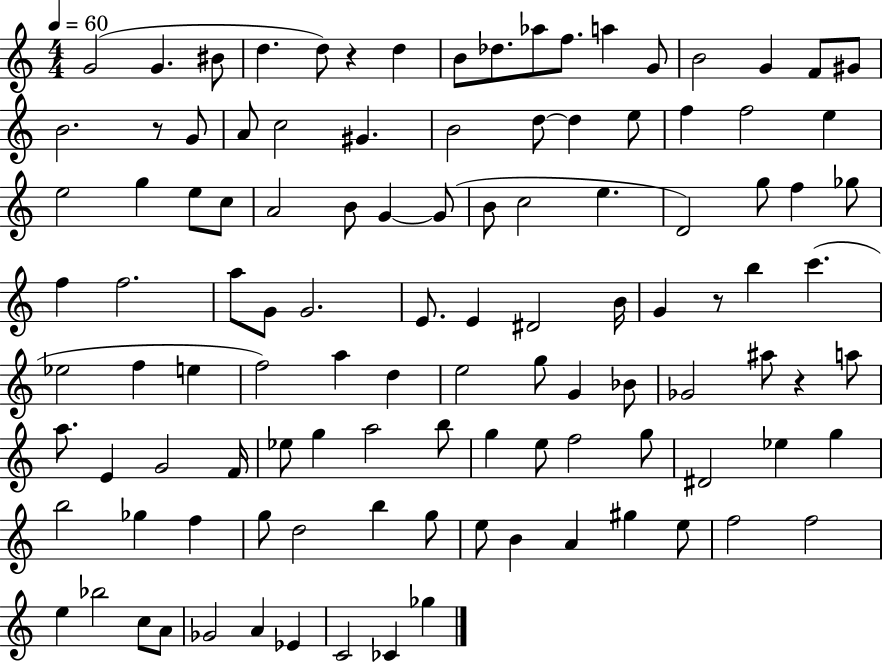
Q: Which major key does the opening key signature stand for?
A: C major